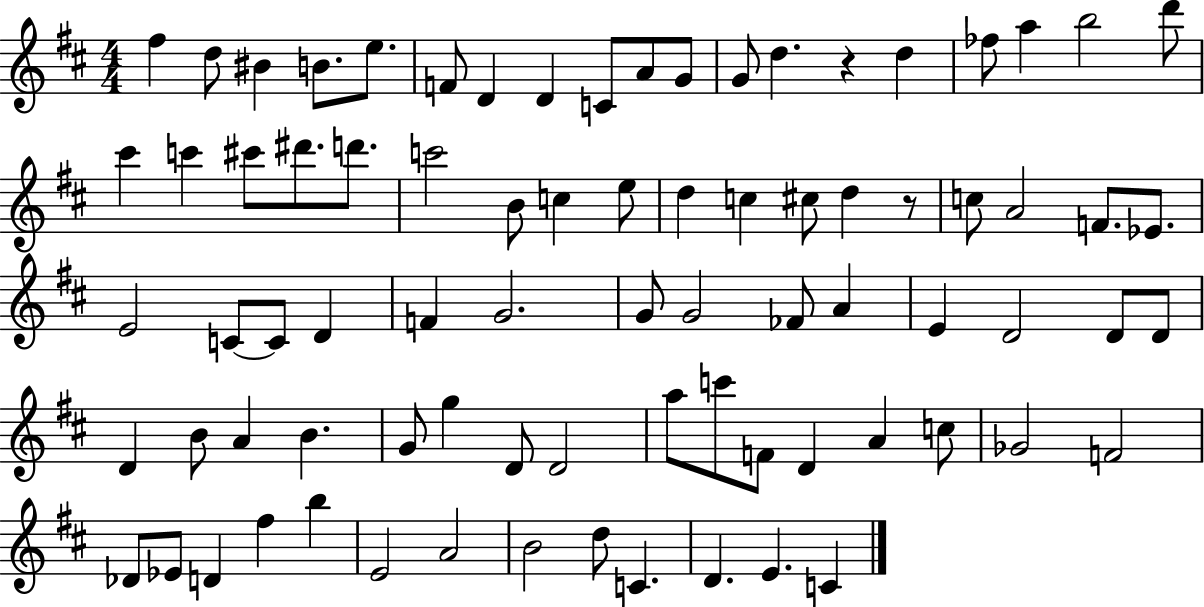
{
  \clef treble
  \numericTimeSignature
  \time 4/4
  \key d \major
  fis''4 d''8 bis'4 b'8. e''8. | f'8 d'4 d'4 c'8 a'8 g'8 | g'8 d''4. r4 d''4 | fes''8 a''4 b''2 d'''8 | \break cis'''4 c'''4 cis'''8 dis'''8. d'''8. | c'''2 b'8 c''4 e''8 | d''4 c''4 cis''8 d''4 r8 | c''8 a'2 f'8. ees'8. | \break e'2 c'8~ c'8 d'4 | f'4 g'2. | g'8 g'2 fes'8 a'4 | e'4 d'2 d'8 d'8 | \break d'4 b'8 a'4 b'4. | g'8 g''4 d'8 d'2 | a''8 c'''8 f'8 d'4 a'4 c''8 | ges'2 f'2 | \break des'8 ees'8 d'4 fis''4 b''4 | e'2 a'2 | b'2 d''8 c'4. | d'4. e'4. c'4 | \break \bar "|."
}